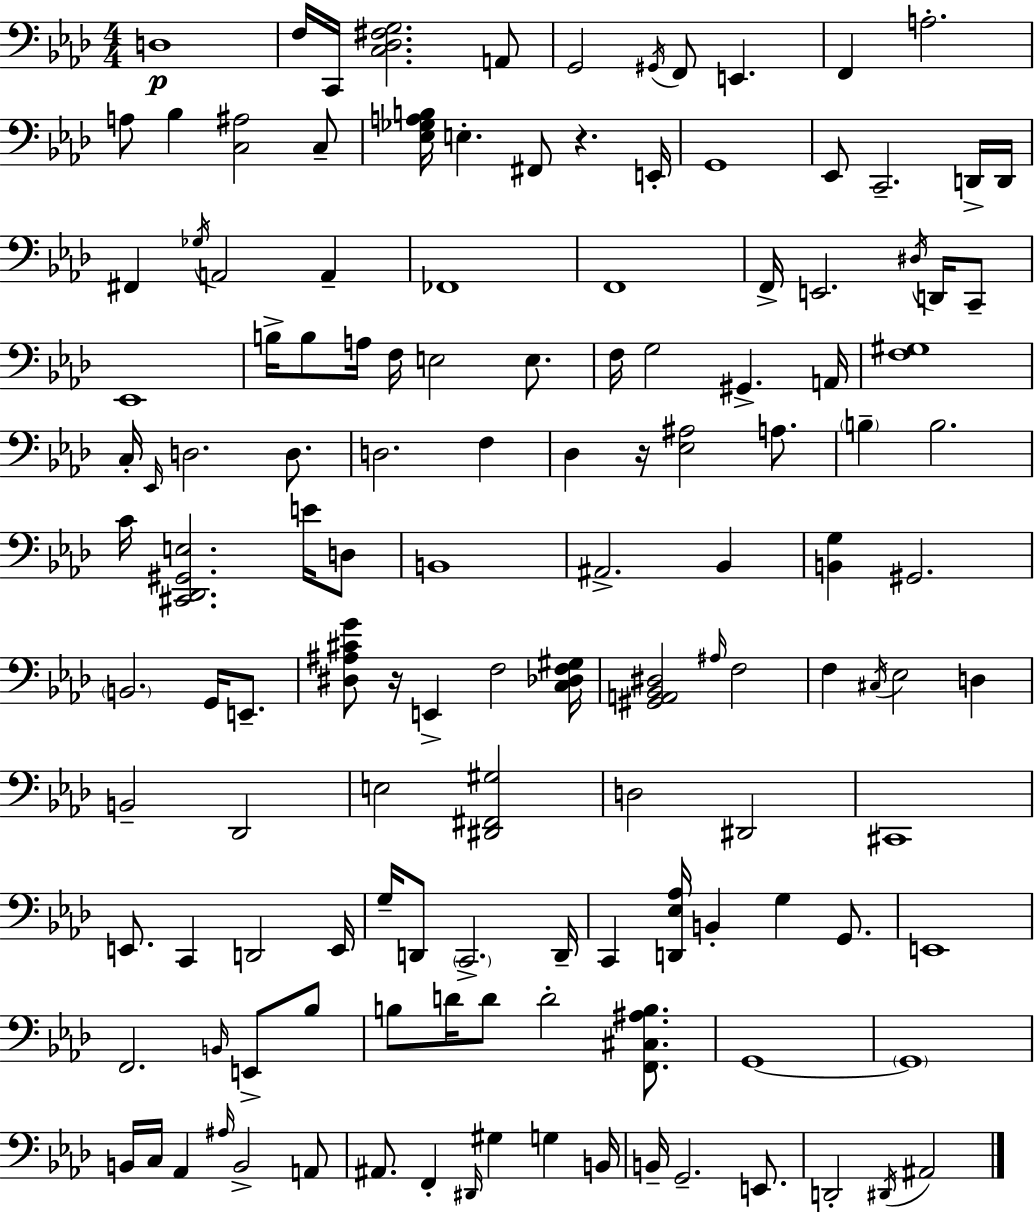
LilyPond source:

{
  \clef bass
  \numericTimeSignature
  \time 4/4
  \key aes \major
  d1\p | f16 c,16 <c des fis g>2. a,8 | g,2 \acciaccatura { gis,16 } f,8 e,4. | f,4 a2.-. | \break a8 bes4 <c ais>2 c8-- | <ees ges a b>16 e4.-. fis,8 r4. e,16-. | g,1 | ees,8 c,2.-- d,16-> d,16 | \break fis,4 \acciaccatura { ges16 } a,2 a,4-- | fes,1 | f,1 | f,16-> e,2. \acciaccatura { dis16 } d,16 c,8-- | \break ees,1 | b16-> b8 a16 f16 e2 e8. | f16 g2 gis,4.-> a,16 | <f gis>1 | \break c16-. \grace { ees,16 } d2. d8. | d2. f4 | des4 r16 <ees ais>2 a8. | \parenthesize b4-- b2. | \break c'16 <cis, des, gis, e>2. e'16 d8 | b,1 | ais,2.-> bes,4 | <b, g>4 gis,2. | \break \parenthesize b,2. g,16 e,8.-- | <dis ais cis' g'>8 r16 e,4-> f2 <c des f gis>16 | <gis, a, bes, dis>2 \grace { ais16 } f2 | f4 \acciaccatura { cis16 } ees2 d4 | \break b,2-- des,2 | e2 <dis, fis, gis>2 | d2 dis,2 | cis,1 | \break e,8. c,4 d,2 e,16 | g16-- d,8 \parenthesize c,2.-> d,16-- | c,4 <d, ees aes>16 b,4-. g4 g,8. | e,1 | \break f,2. \grace { b,16 } e,8-> bes8 | b8 d'16 d'8 d'2-. <f, cis ais b>8. | g,1~ | \parenthesize g,1 | \break b,16 c16 aes,4 \grace { ais16 } b,2-> a,8 | ais,8. f,4-. \grace { dis,16 } gis4 g4 b,16 | b,16-- g,2.-- e,8. | d,2-. \acciaccatura { dis,16 } ais,2 | \break \bar "|."
}